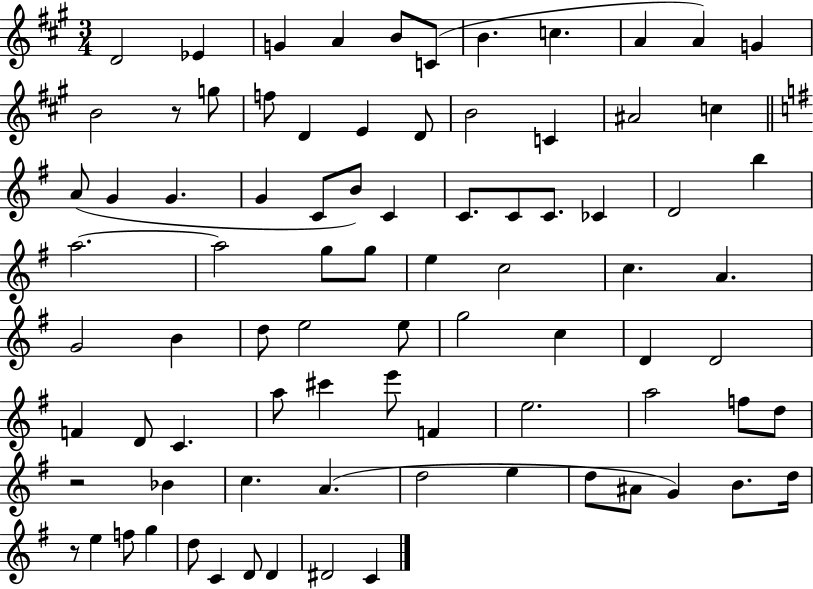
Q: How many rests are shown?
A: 3